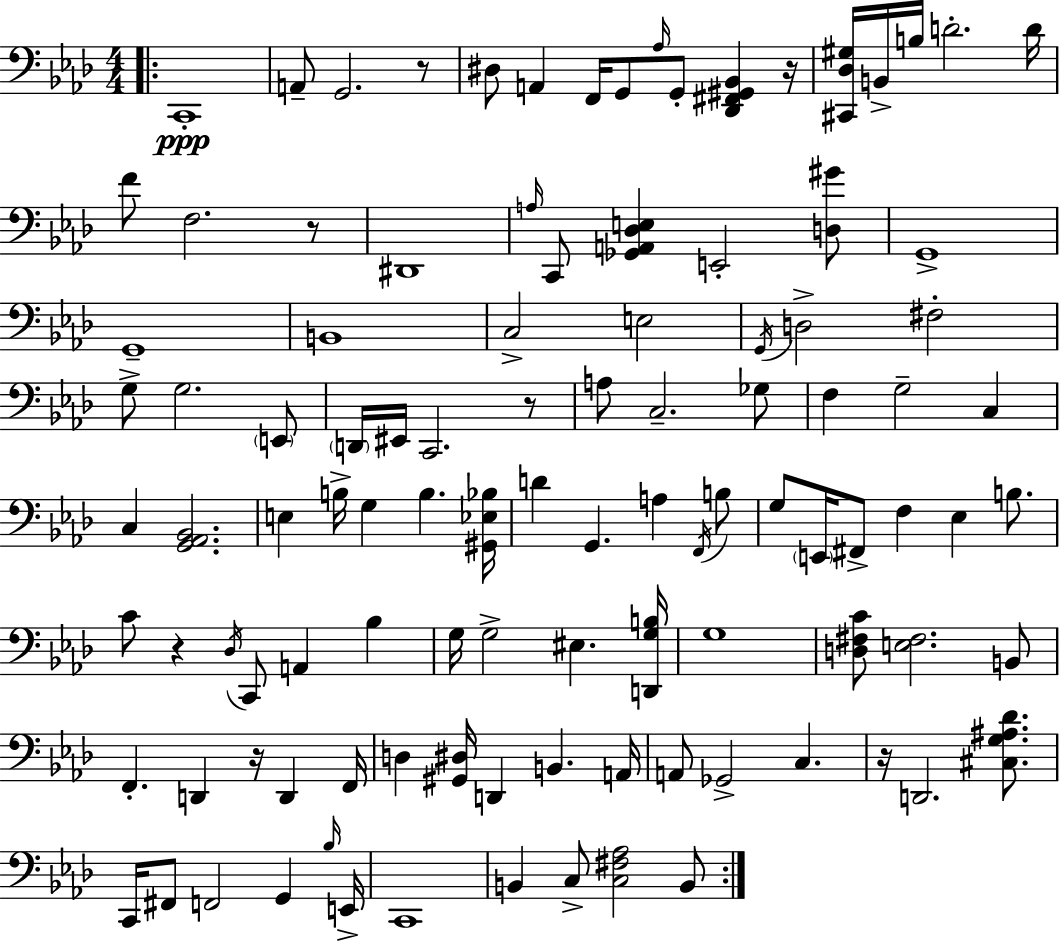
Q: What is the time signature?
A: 4/4